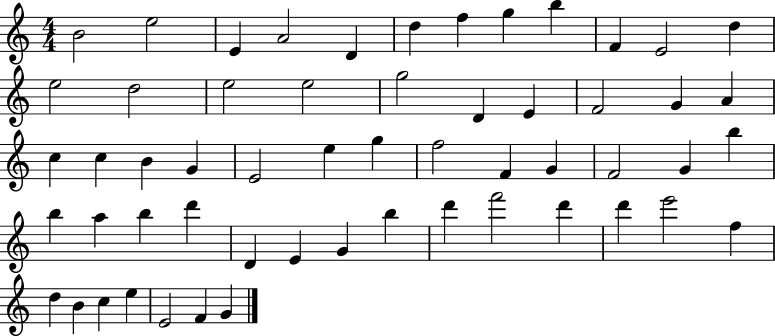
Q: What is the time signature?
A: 4/4